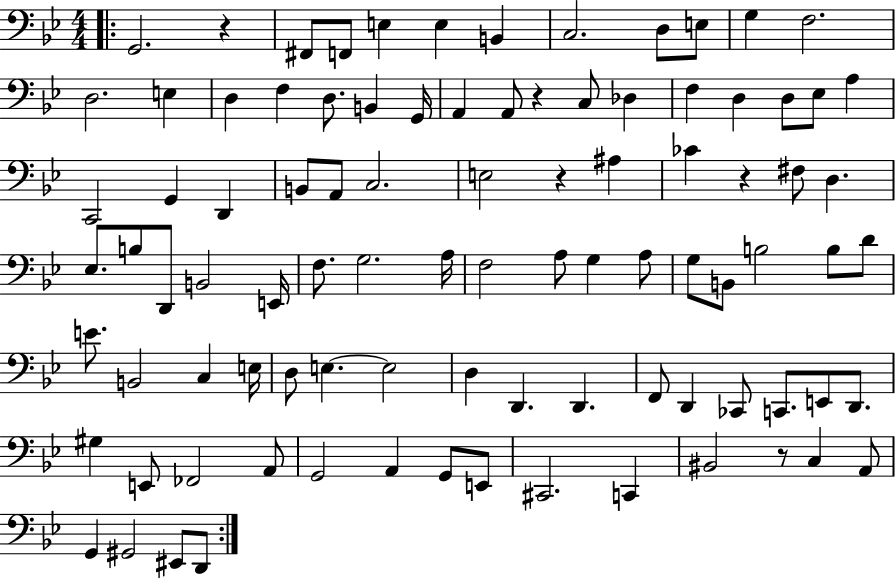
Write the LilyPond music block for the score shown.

{
  \clef bass
  \numericTimeSignature
  \time 4/4
  \key bes \major
  \repeat volta 2 { \bar ".|:" g,2. r4 | fis,8 f,8 e4 e4 b,4 | c2. d8 e8 | g4 f2. | \break d2. e4 | d4 f4 d8. b,4 g,16 | a,4 a,8 r4 c8 des4 | f4 d4 d8 ees8 a4 | \break c,2 g,4 d,4 | b,8 a,8 c2. | e2 r4 ais4 | ces'4 r4 fis8 d4. | \break ees8. b8 d,8 b,2 e,16 | f8. g2. a16 | f2 a8 g4 a8 | g8 b,8 b2 b8 d'8 | \break e'8. b,2 c4 e16 | d8 e4.~ e2 | d4 d,4. d,4. | f,8 d,4 ces,8 c,8. e,8 d,8. | \break gis4 e,8 fes,2 a,8 | g,2 a,4 g,8 e,8 | cis,2. c,4 | bis,2 r8 c4 a,8 | \break g,4 gis,2 eis,8 d,8 | }
}